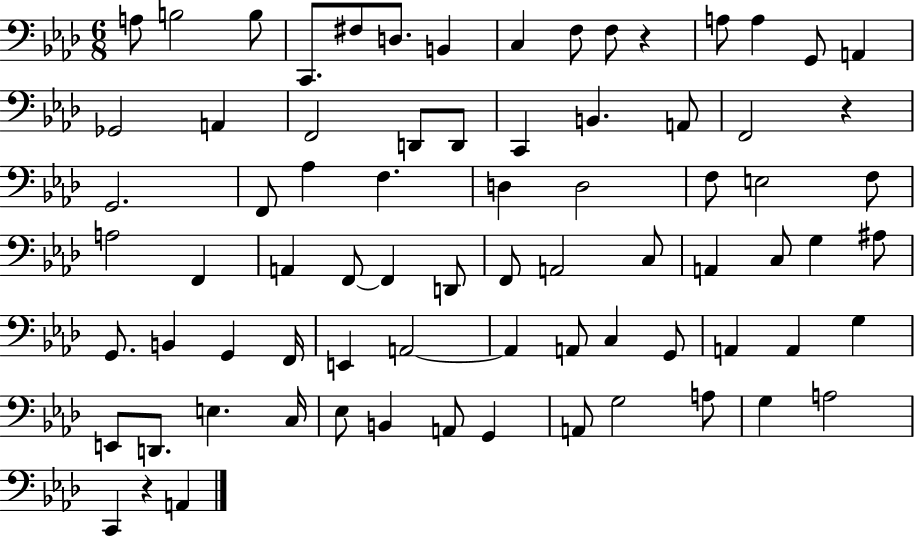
{
  \clef bass
  \numericTimeSignature
  \time 6/8
  \key aes \major
  a8 b2 b8 | c,8. fis8 d8. b,4 | c4 f8 f8 r4 | a8 a4 g,8 a,4 | \break ges,2 a,4 | f,2 d,8 d,8 | c,4 b,4. a,8 | f,2 r4 | \break g,2. | f,8 aes4 f4. | d4 d2 | f8 e2 f8 | \break a2 f,4 | a,4 f,8~ f,4 d,8 | f,8 a,2 c8 | a,4 c8 g4 ais8 | \break g,8. b,4 g,4 f,16 | e,4 a,2~ | a,4 a,8 c4 g,8 | a,4 a,4 g4 | \break e,8 d,8. e4. c16 | ees8 b,4 a,8 g,4 | a,8 g2 a8 | g4 a2 | \break c,4 r4 a,4 | \bar "|."
}